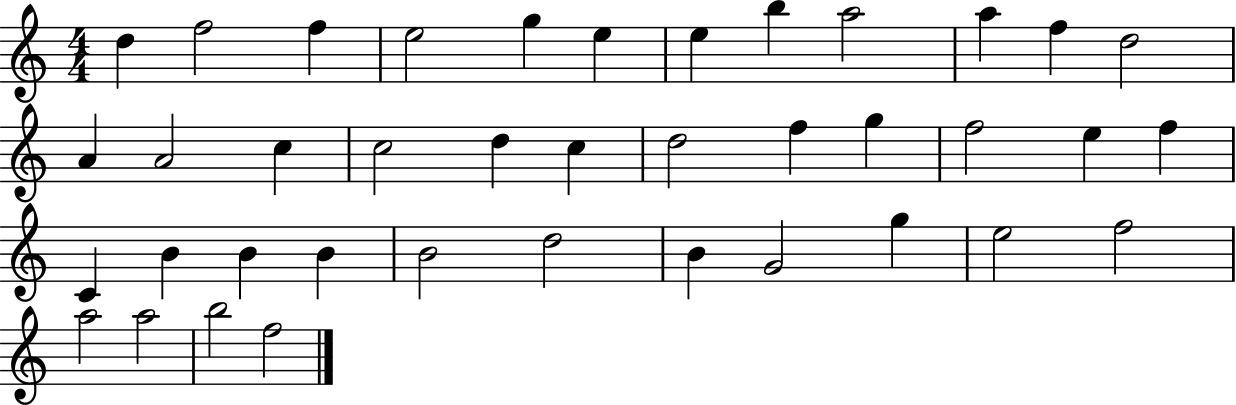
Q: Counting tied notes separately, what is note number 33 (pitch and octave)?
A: G5